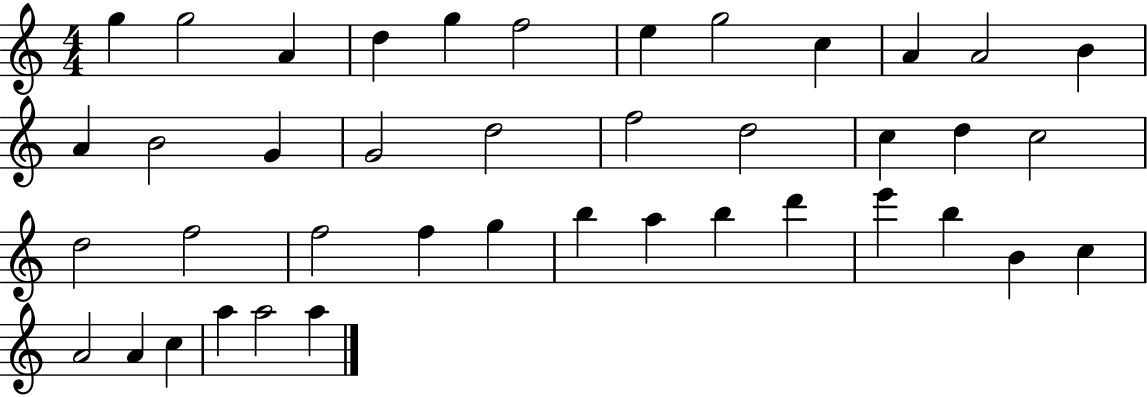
G5/q G5/h A4/q D5/q G5/q F5/h E5/q G5/h C5/q A4/q A4/h B4/q A4/q B4/h G4/q G4/h D5/h F5/h D5/h C5/q D5/q C5/h D5/h F5/h F5/h F5/q G5/q B5/q A5/q B5/q D6/q E6/q B5/q B4/q C5/q A4/h A4/q C5/q A5/q A5/h A5/q